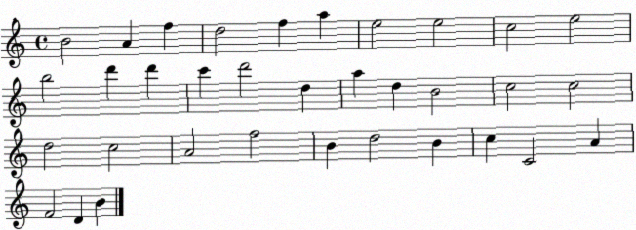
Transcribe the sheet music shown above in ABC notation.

X:1
T:
M:C
L:1/8
K:C
B4 A2 f2 | d4 f2 a2 | e4 e4 | c4 e4 |
b4 d'2 d'2 | c'2 d'4 d2 | a2 d2 B4 | c4 c4 |
d4 c4 | A4 f4 | B2 d4 B2 | c2 C4 A2 |
F4 D2 B2 |]